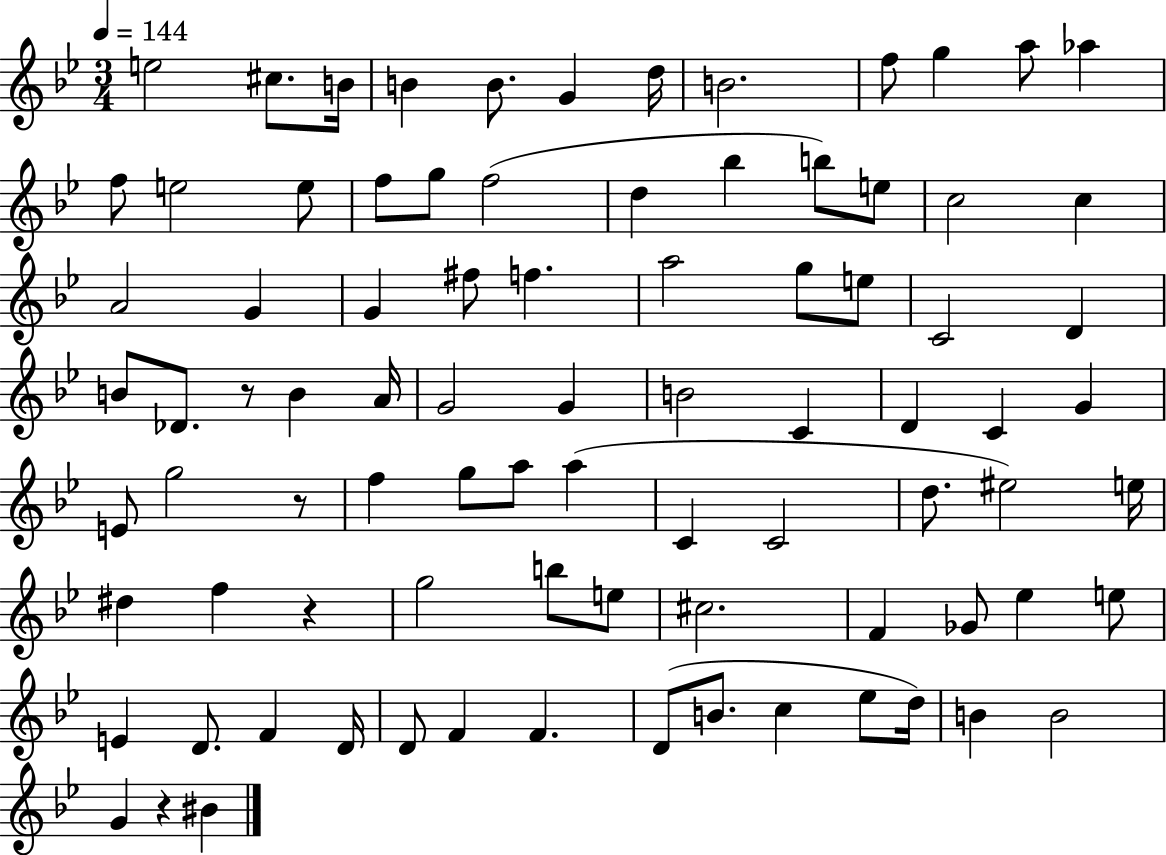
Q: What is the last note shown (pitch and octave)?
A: B#4